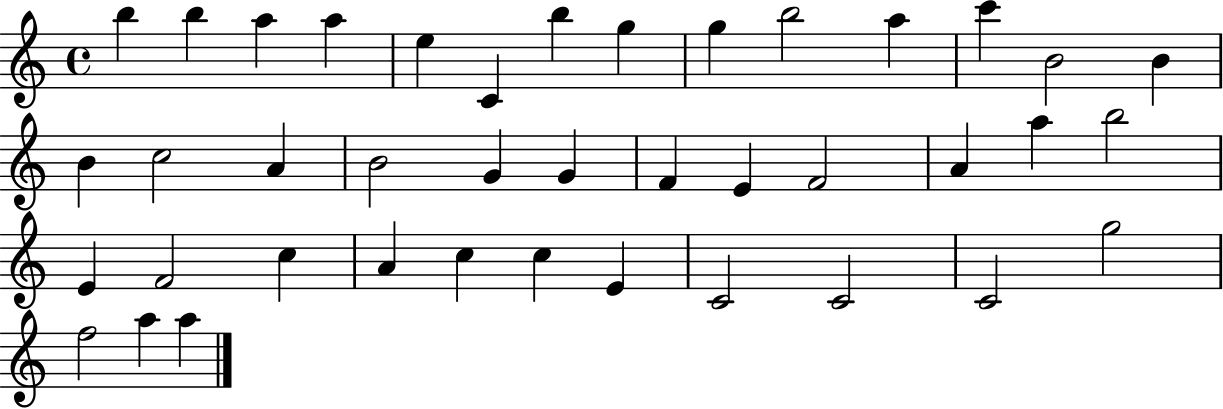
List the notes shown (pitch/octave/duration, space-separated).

B5/q B5/q A5/q A5/q E5/q C4/q B5/q G5/q G5/q B5/h A5/q C6/q B4/h B4/q B4/q C5/h A4/q B4/h G4/q G4/q F4/q E4/q F4/h A4/q A5/q B5/h E4/q F4/h C5/q A4/q C5/q C5/q E4/q C4/h C4/h C4/h G5/h F5/h A5/q A5/q